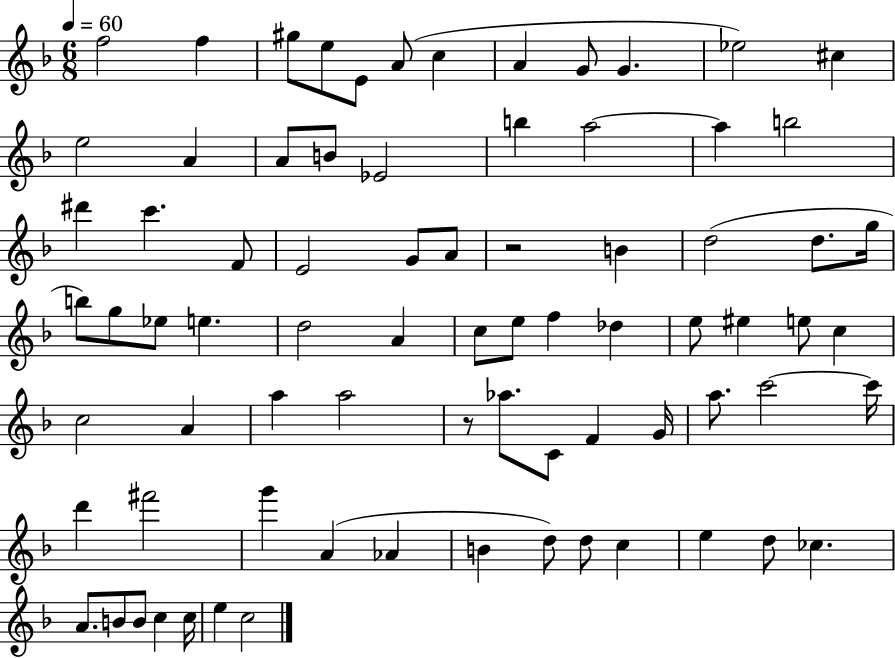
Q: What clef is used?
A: treble